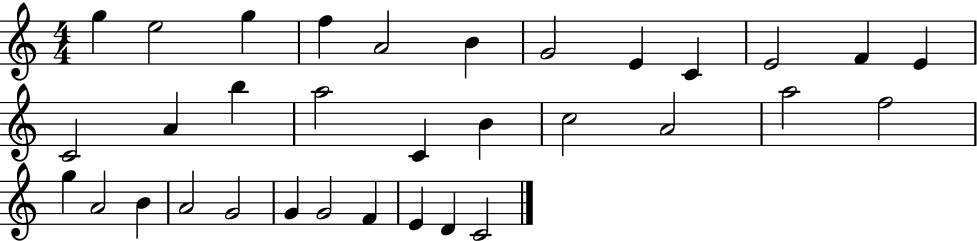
{
  \clef treble
  \numericTimeSignature
  \time 4/4
  \key c \major
  g''4 e''2 g''4 | f''4 a'2 b'4 | g'2 e'4 c'4 | e'2 f'4 e'4 | \break c'2 a'4 b''4 | a''2 c'4 b'4 | c''2 a'2 | a''2 f''2 | \break g''4 a'2 b'4 | a'2 g'2 | g'4 g'2 f'4 | e'4 d'4 c'2 | \break \bar "|."
}